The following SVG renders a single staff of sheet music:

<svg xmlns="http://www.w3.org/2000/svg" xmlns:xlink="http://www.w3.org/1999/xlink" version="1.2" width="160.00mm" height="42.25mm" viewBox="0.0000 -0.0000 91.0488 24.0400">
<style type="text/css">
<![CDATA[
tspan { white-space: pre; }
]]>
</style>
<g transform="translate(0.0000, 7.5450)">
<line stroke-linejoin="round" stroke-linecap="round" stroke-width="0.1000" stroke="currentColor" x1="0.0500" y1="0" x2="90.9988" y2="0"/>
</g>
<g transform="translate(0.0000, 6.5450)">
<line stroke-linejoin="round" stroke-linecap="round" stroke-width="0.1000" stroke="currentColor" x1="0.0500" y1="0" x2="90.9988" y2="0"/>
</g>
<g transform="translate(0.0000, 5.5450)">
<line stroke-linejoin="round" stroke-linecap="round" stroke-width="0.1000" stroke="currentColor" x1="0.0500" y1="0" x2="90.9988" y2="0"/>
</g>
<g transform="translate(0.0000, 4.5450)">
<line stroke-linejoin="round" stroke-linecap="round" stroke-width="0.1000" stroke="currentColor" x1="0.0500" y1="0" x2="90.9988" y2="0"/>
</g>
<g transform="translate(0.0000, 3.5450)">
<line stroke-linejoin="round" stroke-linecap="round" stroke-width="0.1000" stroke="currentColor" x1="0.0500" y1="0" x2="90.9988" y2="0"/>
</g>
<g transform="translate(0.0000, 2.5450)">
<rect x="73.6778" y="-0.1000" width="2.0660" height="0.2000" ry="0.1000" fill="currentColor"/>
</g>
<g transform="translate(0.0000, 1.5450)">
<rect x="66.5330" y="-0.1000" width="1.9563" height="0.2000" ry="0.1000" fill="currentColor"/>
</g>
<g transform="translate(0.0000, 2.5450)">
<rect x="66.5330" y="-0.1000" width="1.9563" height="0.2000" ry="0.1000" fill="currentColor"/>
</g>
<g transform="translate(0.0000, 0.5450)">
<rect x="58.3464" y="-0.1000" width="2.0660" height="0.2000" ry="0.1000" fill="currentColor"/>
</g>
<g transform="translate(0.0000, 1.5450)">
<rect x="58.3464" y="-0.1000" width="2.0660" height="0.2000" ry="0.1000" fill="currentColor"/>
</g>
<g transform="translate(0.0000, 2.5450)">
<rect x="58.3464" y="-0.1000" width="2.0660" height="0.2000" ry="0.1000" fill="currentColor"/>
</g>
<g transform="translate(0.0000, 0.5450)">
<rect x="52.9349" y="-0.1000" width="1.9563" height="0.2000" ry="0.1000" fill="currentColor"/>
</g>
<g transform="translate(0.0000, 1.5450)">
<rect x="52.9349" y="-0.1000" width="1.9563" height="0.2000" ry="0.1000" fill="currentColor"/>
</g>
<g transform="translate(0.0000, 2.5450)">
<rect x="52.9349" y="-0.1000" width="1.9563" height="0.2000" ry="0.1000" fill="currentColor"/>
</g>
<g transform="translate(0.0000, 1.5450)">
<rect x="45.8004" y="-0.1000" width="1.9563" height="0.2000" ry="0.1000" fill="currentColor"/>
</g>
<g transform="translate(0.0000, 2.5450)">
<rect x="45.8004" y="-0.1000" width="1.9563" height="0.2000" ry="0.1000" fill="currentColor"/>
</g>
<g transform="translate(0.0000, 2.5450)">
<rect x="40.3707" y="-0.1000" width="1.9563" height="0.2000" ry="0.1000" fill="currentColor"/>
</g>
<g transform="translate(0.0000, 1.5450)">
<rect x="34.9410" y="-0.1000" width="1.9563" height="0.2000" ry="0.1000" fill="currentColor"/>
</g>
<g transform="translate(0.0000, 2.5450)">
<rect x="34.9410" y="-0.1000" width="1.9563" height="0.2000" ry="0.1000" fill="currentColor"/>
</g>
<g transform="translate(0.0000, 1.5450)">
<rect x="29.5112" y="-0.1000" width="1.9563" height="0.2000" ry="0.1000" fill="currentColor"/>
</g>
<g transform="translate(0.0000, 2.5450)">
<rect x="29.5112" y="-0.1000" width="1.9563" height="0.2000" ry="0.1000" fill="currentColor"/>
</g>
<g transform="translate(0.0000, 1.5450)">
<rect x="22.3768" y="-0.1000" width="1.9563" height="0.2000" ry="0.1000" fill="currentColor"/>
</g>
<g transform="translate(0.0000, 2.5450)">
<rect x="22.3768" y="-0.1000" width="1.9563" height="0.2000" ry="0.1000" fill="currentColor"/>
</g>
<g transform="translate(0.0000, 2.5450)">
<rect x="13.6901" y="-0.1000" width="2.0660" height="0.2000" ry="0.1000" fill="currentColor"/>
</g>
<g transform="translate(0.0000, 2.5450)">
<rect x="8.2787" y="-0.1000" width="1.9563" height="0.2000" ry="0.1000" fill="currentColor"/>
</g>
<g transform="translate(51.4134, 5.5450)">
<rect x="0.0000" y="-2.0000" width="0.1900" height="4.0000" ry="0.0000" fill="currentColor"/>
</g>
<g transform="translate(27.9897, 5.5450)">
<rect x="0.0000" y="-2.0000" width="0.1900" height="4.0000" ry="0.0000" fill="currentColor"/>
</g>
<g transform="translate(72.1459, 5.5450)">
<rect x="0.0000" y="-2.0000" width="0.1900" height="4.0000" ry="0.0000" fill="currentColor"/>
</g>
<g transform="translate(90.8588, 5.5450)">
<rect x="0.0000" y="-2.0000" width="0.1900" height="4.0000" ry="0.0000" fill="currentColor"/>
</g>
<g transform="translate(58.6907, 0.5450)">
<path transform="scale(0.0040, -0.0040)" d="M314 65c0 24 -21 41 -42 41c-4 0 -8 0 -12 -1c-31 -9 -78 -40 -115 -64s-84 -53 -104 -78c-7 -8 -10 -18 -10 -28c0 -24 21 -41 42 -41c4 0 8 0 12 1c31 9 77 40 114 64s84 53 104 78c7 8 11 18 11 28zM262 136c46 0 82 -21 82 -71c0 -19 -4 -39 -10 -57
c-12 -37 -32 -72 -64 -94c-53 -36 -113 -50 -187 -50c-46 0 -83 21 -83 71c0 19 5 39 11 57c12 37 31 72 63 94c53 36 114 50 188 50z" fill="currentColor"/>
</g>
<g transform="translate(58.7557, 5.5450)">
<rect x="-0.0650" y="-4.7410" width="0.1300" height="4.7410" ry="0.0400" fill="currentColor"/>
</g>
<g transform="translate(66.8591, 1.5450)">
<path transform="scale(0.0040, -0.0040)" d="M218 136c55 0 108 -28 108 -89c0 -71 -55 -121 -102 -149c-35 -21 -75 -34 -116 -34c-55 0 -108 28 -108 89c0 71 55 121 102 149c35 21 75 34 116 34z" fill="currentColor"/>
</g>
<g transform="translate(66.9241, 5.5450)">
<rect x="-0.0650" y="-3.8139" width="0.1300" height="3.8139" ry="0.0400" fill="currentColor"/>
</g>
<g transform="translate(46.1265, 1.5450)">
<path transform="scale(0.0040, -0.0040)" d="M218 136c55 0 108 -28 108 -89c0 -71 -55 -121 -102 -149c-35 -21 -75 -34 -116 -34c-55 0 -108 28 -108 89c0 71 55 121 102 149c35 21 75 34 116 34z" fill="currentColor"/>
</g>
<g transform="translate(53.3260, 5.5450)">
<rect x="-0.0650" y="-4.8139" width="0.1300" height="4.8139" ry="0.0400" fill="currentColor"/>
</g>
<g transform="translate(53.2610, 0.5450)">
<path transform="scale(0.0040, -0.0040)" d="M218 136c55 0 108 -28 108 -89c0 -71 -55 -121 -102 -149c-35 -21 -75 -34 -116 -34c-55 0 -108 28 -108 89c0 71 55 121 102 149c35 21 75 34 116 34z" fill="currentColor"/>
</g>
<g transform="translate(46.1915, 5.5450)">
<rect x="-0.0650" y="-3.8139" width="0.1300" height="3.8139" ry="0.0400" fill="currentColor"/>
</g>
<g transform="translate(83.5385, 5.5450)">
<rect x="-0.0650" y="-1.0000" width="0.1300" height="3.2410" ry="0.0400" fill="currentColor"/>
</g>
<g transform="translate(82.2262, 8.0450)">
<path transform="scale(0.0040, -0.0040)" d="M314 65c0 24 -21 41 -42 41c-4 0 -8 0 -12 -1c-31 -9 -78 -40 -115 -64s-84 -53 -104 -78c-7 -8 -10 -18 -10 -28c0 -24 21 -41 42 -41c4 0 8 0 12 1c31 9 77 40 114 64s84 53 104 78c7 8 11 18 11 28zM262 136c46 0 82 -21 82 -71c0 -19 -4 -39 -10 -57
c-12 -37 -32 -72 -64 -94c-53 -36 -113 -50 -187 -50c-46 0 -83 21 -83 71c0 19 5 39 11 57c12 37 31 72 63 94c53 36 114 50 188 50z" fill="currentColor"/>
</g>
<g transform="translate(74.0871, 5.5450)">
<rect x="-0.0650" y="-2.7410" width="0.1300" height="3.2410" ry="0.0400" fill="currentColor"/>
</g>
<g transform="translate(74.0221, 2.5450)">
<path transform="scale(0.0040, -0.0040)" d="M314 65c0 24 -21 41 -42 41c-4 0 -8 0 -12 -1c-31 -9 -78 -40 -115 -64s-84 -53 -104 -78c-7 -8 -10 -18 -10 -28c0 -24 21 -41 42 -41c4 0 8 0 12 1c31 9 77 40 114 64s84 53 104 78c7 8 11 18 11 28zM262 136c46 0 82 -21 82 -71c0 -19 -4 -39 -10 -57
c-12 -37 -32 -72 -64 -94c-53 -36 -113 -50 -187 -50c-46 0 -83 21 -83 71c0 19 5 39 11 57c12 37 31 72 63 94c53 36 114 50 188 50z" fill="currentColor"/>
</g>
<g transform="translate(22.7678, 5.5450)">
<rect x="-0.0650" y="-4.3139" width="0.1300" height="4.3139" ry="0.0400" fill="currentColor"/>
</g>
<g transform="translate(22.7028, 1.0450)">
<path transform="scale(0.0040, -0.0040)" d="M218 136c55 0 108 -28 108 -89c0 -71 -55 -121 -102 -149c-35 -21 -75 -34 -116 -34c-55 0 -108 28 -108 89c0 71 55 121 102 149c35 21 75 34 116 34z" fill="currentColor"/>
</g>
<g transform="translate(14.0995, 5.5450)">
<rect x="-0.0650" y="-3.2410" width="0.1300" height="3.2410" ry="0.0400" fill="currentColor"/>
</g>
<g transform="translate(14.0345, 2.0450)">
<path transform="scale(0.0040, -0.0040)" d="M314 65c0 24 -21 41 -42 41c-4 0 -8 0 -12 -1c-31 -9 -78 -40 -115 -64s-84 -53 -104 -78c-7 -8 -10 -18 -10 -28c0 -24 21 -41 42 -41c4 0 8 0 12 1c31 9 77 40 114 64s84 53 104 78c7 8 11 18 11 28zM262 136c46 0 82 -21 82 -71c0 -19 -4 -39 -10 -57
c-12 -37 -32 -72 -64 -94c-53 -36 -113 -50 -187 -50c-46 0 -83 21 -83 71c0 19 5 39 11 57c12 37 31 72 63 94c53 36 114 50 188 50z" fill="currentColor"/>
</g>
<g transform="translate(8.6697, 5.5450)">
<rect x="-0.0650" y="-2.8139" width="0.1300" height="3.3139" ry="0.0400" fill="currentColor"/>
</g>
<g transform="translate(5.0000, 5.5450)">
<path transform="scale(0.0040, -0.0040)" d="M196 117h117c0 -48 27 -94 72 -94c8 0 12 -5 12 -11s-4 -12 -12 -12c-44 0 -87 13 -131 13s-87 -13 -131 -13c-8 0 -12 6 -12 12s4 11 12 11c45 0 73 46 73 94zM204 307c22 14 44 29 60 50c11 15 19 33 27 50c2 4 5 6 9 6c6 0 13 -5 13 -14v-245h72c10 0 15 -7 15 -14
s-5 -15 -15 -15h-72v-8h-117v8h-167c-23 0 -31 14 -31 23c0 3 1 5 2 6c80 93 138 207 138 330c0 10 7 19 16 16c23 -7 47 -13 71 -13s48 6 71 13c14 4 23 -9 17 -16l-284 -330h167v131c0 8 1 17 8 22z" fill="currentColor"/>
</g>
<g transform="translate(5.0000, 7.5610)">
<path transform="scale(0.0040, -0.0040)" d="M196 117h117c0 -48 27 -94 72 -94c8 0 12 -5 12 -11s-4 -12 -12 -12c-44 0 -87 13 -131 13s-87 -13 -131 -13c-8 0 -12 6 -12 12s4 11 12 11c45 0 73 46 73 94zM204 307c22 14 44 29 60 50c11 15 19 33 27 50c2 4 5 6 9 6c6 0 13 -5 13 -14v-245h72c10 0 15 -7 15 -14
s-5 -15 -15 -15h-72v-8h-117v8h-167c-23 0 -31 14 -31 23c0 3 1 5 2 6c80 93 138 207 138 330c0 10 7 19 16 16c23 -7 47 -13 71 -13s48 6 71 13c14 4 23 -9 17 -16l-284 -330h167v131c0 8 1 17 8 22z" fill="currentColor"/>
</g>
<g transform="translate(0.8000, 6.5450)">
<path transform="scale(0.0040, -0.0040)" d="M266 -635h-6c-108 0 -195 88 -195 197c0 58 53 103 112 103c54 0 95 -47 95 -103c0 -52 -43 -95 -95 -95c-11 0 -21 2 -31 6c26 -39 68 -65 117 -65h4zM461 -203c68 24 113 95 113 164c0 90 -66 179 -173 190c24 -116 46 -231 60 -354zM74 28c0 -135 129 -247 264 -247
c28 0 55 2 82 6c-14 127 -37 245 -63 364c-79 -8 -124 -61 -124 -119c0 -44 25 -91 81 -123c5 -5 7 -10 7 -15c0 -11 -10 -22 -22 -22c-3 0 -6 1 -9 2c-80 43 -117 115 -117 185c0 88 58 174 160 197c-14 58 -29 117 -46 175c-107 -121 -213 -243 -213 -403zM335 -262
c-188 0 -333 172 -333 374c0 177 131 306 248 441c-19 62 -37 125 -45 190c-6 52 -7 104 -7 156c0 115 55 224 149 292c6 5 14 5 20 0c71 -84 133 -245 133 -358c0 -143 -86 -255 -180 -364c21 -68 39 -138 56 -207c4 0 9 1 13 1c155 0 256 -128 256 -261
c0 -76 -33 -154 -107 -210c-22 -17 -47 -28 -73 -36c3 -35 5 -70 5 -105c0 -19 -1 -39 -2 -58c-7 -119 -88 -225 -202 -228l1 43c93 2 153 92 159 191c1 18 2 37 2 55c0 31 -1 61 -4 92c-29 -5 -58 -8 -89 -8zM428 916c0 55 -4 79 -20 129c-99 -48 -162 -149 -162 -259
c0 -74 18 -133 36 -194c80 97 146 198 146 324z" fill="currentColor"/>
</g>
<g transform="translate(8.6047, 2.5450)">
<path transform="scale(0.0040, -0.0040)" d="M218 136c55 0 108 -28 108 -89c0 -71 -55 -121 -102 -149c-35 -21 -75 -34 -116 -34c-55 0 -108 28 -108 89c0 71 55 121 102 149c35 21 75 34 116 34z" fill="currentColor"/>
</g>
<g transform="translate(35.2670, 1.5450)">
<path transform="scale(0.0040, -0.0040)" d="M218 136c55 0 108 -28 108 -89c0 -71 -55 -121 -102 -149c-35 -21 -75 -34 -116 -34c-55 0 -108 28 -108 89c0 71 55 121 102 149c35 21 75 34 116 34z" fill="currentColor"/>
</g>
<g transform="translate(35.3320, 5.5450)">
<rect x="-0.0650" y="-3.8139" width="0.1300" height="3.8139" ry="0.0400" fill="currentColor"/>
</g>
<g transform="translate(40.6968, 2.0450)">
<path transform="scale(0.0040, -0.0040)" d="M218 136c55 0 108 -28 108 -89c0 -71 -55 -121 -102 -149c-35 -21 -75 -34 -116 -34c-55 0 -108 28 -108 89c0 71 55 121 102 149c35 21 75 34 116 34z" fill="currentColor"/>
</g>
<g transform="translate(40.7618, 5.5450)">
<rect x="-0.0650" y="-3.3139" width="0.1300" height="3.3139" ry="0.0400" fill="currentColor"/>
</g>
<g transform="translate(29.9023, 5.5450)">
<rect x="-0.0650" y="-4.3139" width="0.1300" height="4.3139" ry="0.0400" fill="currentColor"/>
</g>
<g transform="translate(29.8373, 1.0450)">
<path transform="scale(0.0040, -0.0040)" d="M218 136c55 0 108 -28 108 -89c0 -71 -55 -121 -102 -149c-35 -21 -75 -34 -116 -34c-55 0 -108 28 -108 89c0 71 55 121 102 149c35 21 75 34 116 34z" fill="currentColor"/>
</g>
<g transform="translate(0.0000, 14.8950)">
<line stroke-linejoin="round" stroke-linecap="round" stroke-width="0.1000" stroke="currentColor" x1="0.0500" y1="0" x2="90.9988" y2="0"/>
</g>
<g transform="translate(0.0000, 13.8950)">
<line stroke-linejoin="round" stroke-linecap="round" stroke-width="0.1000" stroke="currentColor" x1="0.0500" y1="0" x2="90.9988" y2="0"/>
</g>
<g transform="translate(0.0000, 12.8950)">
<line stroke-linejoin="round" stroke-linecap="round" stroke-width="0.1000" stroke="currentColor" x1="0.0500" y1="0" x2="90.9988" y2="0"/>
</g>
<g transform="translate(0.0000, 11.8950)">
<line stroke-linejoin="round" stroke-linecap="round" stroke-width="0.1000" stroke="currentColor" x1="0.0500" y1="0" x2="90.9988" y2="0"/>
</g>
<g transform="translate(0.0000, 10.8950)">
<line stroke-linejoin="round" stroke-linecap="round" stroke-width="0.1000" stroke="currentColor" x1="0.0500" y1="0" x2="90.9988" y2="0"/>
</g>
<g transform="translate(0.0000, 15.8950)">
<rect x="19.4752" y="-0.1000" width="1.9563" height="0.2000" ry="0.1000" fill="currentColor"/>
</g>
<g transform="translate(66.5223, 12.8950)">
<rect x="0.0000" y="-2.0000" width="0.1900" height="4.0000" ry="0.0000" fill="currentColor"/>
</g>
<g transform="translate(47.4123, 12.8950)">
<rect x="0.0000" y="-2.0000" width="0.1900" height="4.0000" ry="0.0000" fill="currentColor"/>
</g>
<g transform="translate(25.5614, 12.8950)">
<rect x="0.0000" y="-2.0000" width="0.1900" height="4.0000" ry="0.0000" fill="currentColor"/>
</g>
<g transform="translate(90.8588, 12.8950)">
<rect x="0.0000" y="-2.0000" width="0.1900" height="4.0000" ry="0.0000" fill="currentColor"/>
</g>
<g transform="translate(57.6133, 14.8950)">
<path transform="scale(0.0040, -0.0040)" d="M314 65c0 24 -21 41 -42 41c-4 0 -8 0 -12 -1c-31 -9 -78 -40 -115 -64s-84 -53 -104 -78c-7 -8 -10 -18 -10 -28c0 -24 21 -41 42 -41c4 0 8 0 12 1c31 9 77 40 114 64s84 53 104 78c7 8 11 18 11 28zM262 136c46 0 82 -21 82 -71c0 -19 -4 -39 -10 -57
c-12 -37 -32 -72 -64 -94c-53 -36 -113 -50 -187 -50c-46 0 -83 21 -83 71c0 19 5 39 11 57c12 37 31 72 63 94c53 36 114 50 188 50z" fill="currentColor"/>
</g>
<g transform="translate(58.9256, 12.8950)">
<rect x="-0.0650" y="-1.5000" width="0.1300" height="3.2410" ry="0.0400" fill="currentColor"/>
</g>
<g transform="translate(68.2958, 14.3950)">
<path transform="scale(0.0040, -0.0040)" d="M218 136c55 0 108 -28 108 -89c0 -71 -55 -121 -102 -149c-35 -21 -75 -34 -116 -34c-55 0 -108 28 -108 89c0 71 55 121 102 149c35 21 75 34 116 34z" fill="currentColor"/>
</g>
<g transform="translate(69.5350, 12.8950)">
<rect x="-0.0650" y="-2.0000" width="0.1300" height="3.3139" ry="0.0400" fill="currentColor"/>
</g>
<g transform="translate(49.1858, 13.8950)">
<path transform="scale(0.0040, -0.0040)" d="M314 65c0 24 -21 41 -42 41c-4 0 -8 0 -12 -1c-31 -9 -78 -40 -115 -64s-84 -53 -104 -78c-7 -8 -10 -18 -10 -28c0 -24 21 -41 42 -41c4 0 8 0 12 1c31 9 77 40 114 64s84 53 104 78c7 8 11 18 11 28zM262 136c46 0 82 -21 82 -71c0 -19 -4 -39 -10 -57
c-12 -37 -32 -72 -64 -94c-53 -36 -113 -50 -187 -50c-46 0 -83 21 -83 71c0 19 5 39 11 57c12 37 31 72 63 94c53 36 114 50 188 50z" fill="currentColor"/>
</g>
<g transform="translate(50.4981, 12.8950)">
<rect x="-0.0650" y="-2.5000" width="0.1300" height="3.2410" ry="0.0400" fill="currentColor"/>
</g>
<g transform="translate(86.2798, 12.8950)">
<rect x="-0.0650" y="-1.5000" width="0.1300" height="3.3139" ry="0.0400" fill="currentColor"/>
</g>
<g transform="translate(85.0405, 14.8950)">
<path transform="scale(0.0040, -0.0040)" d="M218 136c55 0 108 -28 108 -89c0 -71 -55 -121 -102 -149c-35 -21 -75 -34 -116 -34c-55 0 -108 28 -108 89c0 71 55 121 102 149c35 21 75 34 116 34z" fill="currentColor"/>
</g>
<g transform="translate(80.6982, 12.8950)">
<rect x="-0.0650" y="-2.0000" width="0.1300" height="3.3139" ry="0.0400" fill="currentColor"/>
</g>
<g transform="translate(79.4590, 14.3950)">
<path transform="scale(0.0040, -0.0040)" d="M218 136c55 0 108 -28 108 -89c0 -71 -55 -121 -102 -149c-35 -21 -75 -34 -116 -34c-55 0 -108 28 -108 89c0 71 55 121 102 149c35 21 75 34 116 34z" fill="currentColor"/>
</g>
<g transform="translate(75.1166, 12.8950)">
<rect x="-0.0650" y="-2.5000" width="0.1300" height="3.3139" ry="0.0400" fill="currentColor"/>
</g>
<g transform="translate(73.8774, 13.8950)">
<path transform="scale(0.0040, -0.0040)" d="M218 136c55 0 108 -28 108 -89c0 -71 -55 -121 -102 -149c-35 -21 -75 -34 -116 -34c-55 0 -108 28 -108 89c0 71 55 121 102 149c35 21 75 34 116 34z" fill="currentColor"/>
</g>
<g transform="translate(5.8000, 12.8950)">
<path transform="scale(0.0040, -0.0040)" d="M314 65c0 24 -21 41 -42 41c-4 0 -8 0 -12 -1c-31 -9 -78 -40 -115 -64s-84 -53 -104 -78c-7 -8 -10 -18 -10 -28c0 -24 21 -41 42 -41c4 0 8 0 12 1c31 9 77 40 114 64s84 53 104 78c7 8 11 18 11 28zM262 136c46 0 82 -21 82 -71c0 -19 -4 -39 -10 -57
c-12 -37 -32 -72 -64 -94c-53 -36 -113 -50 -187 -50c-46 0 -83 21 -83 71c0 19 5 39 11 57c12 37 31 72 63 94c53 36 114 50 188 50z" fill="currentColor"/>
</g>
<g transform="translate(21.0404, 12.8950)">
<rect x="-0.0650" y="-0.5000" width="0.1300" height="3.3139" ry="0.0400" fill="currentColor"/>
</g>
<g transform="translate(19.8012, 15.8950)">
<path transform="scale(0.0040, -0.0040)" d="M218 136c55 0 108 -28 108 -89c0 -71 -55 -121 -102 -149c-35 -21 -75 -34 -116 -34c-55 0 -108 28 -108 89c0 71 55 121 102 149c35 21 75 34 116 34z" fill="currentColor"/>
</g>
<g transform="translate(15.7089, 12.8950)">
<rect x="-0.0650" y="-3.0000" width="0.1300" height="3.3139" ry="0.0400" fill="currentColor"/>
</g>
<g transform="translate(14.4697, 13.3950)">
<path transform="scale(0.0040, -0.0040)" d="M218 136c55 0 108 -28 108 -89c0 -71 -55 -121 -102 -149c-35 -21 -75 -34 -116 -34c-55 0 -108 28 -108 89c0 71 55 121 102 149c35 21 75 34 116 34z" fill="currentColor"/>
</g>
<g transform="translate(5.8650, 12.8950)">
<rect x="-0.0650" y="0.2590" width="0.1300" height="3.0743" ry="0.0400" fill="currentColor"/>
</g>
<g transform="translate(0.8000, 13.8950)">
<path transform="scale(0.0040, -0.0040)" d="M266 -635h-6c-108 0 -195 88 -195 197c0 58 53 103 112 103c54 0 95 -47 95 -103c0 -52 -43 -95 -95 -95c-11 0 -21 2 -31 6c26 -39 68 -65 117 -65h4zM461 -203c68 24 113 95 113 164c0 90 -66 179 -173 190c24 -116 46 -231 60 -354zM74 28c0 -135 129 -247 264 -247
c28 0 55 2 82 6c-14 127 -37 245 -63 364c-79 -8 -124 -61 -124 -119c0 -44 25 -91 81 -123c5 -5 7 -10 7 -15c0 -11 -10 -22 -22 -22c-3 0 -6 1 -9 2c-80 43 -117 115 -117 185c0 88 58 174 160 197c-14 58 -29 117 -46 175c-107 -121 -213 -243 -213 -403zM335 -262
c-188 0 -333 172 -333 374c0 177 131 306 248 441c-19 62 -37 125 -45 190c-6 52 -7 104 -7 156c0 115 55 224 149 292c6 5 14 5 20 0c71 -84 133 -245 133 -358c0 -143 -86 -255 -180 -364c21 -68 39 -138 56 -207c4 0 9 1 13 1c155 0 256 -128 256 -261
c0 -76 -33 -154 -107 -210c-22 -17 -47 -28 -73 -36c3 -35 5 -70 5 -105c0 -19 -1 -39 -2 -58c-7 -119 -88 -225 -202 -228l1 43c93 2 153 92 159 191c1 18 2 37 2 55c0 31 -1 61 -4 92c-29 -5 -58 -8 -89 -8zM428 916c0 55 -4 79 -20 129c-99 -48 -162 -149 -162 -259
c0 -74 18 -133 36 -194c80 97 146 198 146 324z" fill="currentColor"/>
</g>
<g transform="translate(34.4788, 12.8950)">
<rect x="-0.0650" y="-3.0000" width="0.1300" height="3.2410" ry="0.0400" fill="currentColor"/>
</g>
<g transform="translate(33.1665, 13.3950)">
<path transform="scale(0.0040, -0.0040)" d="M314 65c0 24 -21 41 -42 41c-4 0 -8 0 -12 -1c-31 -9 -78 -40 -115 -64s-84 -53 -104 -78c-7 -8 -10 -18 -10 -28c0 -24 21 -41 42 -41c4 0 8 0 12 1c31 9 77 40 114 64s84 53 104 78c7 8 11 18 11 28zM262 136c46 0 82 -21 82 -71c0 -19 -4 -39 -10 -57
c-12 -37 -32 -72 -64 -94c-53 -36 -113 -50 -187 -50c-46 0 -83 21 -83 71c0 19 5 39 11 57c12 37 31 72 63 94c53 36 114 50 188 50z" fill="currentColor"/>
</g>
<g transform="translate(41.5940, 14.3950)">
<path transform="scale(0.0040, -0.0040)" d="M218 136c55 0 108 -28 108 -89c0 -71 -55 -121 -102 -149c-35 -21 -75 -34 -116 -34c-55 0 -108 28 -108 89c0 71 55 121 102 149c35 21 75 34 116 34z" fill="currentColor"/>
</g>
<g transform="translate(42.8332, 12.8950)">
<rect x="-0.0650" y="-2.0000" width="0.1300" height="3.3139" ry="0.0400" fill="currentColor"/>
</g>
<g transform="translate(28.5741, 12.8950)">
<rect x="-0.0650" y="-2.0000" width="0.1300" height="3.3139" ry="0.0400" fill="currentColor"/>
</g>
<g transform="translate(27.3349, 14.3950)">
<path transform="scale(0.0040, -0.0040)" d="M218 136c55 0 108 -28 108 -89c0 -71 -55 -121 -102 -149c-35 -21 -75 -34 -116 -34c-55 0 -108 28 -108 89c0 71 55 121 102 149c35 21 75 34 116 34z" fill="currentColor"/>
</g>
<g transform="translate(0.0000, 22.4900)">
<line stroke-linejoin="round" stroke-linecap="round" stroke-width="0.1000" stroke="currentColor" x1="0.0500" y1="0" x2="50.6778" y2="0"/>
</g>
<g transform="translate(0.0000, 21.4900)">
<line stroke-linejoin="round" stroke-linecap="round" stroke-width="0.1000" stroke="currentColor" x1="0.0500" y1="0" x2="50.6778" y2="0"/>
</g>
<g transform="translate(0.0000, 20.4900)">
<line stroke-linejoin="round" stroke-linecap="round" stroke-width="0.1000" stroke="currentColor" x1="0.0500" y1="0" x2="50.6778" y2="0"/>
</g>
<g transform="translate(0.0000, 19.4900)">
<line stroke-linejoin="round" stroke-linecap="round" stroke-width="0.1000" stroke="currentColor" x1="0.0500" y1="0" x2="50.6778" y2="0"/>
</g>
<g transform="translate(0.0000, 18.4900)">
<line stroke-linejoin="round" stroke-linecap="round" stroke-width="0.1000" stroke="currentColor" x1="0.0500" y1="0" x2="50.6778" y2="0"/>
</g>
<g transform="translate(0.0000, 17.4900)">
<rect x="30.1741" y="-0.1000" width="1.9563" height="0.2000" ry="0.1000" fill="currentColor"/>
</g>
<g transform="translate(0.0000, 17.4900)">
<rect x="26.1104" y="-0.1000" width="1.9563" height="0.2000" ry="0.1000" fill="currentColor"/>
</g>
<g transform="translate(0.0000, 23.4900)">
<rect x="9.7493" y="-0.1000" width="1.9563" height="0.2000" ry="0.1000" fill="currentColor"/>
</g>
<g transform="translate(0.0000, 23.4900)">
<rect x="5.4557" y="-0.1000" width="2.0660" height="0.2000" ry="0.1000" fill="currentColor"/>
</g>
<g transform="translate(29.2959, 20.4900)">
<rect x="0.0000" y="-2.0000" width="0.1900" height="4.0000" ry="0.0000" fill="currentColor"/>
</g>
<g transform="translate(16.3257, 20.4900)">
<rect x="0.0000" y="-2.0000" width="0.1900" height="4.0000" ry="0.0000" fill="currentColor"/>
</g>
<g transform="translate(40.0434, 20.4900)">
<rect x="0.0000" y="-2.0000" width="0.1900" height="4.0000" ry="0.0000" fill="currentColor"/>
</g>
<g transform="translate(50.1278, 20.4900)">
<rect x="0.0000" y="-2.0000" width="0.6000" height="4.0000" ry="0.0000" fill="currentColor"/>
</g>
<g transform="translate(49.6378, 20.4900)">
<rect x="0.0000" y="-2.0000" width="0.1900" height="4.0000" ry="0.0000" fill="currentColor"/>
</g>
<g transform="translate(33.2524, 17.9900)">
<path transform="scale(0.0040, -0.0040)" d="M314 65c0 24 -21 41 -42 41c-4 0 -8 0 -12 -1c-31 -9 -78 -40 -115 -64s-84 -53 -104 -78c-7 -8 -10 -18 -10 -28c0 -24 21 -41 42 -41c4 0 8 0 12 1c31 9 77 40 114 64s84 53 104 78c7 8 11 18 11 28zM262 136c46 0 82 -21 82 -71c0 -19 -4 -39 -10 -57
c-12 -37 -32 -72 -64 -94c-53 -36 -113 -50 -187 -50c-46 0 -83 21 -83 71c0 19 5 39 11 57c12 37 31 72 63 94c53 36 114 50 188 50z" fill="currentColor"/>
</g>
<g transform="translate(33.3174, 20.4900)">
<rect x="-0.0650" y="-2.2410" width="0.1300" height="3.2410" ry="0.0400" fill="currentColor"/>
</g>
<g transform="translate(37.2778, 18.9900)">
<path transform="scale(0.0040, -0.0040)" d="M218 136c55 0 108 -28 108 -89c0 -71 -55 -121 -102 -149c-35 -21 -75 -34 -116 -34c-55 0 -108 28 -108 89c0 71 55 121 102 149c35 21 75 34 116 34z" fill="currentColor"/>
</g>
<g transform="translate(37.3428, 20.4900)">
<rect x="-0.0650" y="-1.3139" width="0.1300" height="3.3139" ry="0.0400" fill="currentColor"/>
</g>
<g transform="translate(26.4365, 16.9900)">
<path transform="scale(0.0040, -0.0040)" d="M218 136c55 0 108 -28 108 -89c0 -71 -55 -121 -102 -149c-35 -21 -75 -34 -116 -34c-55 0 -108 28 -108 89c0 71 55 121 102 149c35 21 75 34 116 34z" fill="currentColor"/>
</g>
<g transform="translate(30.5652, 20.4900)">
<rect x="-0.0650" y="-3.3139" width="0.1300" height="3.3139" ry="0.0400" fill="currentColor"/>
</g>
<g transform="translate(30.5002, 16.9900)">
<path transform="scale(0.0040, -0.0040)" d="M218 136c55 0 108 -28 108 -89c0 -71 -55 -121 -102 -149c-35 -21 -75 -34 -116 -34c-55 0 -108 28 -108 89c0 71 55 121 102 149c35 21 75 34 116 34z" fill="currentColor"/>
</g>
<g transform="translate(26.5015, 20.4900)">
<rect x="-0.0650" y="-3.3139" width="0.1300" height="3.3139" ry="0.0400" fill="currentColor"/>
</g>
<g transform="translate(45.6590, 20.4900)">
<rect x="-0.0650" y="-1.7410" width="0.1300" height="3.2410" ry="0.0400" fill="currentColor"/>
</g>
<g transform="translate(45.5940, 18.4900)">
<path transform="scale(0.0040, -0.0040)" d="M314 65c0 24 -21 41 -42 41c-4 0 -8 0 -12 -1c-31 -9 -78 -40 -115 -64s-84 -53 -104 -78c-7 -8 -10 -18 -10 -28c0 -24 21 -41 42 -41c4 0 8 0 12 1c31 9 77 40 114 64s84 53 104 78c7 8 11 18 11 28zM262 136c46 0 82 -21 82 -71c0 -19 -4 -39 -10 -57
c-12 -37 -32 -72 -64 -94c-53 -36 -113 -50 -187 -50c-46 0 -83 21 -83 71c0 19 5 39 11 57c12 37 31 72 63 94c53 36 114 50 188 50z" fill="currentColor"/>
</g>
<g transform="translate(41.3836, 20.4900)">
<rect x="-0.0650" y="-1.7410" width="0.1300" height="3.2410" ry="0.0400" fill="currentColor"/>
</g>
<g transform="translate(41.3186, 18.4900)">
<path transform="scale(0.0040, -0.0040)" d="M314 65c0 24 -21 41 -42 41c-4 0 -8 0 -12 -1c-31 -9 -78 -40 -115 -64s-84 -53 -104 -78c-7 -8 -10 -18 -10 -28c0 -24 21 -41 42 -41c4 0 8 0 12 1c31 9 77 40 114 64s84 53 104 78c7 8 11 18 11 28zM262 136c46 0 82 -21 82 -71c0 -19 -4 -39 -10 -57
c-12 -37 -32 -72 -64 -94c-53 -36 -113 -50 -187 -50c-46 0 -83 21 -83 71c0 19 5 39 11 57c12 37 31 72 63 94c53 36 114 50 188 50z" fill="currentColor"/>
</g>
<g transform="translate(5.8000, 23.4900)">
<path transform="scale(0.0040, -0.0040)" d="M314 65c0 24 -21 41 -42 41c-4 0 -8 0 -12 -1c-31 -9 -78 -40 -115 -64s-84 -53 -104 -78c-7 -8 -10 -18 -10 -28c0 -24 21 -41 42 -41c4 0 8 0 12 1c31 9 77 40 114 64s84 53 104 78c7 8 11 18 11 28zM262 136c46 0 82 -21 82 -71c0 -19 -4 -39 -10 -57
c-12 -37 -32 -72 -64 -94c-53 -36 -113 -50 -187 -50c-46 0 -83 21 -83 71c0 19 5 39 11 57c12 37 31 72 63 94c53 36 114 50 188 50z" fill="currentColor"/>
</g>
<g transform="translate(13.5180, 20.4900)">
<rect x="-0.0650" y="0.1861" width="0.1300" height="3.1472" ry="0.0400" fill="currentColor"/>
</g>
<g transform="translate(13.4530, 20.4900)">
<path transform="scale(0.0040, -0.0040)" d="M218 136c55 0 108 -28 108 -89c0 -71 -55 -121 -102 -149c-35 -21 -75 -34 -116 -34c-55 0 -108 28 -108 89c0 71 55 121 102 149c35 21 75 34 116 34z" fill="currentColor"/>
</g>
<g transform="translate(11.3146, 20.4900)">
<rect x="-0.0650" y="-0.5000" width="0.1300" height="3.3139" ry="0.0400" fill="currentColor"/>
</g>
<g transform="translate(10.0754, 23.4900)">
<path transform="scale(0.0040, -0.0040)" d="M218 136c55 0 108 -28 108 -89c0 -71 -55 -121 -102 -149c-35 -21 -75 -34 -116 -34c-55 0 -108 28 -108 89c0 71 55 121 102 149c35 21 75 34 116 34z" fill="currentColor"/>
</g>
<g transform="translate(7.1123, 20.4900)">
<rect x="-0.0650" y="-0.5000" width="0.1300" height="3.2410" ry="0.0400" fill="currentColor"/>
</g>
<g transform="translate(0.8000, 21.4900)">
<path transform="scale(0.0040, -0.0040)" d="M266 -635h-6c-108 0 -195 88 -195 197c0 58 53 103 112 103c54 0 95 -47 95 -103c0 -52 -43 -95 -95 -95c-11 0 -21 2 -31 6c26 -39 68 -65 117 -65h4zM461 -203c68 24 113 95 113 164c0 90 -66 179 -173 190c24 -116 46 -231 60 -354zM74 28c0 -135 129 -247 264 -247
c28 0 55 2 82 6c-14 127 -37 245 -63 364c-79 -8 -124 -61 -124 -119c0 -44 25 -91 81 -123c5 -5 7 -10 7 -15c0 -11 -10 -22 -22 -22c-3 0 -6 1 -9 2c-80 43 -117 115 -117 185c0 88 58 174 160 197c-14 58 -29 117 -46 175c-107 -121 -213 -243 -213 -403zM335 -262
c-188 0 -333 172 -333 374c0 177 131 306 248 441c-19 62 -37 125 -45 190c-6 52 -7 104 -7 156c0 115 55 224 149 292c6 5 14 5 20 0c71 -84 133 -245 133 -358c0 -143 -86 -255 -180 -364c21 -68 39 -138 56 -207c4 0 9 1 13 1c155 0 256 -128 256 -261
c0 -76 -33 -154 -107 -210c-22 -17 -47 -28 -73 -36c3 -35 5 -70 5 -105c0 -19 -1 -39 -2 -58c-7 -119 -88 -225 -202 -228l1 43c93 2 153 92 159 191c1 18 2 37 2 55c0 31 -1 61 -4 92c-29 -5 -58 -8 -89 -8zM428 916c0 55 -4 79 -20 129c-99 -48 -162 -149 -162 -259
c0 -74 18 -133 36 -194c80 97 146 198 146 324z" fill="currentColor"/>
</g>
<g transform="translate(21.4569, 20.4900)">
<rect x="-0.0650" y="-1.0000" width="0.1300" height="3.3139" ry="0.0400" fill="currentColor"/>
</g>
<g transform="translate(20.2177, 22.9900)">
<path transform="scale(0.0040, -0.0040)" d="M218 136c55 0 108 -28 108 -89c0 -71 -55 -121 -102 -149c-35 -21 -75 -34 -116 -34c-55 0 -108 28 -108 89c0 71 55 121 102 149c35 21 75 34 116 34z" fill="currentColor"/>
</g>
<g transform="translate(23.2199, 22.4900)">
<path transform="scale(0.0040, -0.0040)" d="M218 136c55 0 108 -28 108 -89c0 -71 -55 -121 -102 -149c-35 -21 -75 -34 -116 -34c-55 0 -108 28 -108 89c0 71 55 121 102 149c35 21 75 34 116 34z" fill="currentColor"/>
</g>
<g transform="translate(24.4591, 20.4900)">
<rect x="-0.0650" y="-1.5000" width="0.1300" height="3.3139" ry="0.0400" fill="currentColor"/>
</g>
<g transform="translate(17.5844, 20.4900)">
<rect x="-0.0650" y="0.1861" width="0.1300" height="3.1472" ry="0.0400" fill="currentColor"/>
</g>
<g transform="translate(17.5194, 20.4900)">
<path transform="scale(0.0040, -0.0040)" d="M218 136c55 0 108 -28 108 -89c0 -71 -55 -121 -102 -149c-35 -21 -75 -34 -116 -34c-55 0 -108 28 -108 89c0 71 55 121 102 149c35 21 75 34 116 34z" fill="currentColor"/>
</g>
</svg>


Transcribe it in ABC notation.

X:1
T:
M:4/4
L:1/8
K:C
a2 b4 d'2 | d'2 c'2 b2 c'2 | e'2 e'4 c'2 | a4 D4 |
B4 A2 C2 | F2 A4 F2 | G4 E4 | F2 G2 F2 E2 |
C4 C2 B2 | B2 D2 E2 b2 | b2 g4 e2 | f4 f4 |]